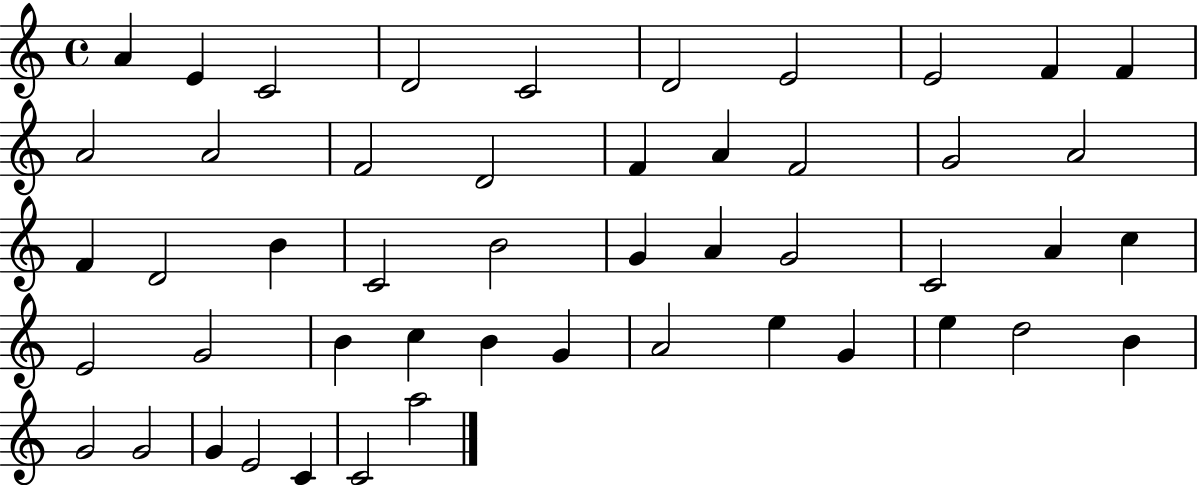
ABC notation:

X:1
T:
M:C
L:1/8
K:C
A2 E2 C4 | D4 C4 | D4 E4 | E4 F2 F2 |
A4 A4 | F4 D4 | F2 A2 F4 | G4 A4 |
F2 D4 B2 | C4 B4 | G2 A2 G4 | C4 A2 c2 |
E4 G4 | B2 c2 B2 G2 | A4 e2 G2 | e2 d4 B2 |
G4 G4 | G2 E4 C2 | C4 a4 |]